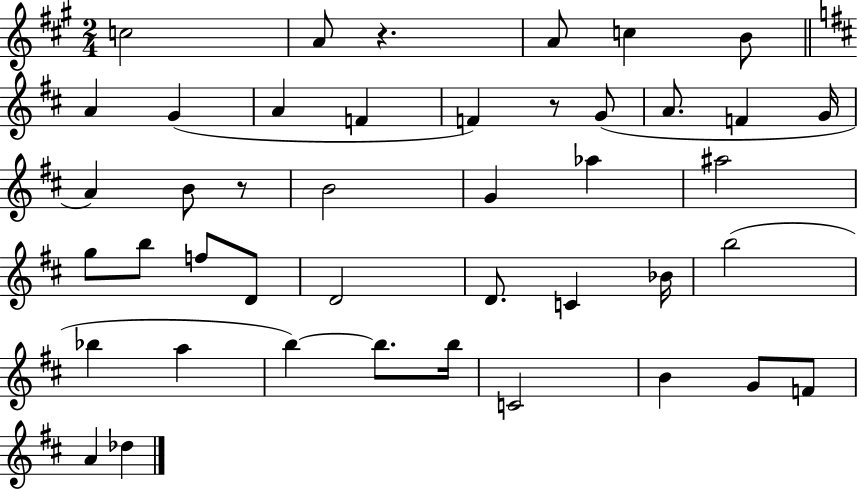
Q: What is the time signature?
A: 2/4